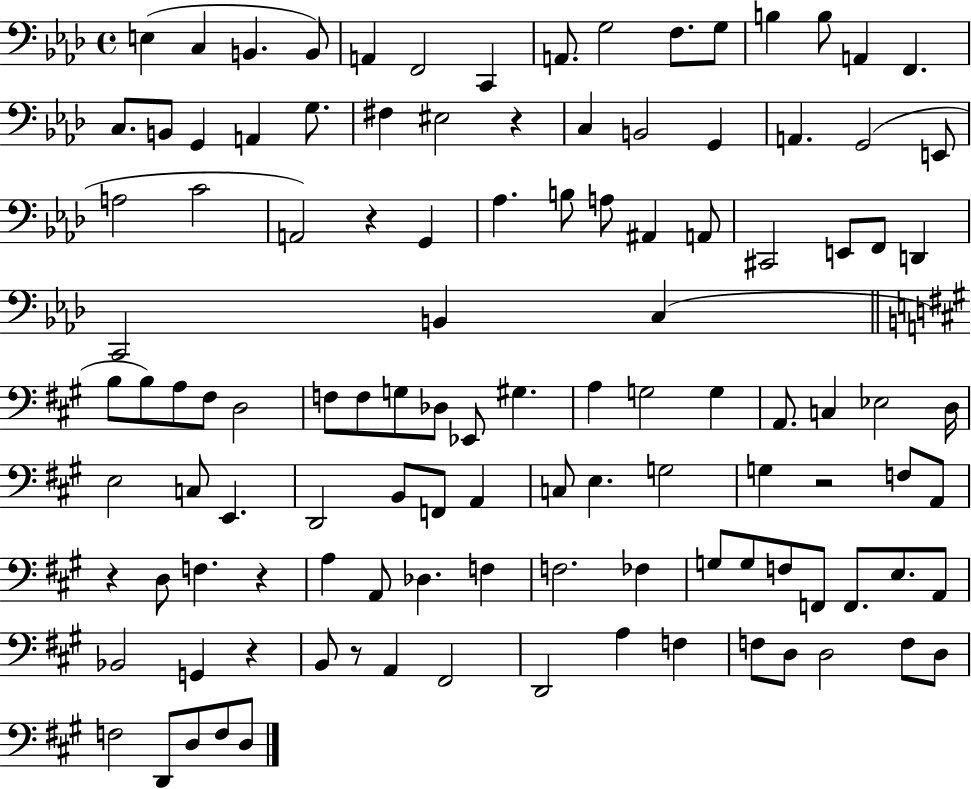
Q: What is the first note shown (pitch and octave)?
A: E3